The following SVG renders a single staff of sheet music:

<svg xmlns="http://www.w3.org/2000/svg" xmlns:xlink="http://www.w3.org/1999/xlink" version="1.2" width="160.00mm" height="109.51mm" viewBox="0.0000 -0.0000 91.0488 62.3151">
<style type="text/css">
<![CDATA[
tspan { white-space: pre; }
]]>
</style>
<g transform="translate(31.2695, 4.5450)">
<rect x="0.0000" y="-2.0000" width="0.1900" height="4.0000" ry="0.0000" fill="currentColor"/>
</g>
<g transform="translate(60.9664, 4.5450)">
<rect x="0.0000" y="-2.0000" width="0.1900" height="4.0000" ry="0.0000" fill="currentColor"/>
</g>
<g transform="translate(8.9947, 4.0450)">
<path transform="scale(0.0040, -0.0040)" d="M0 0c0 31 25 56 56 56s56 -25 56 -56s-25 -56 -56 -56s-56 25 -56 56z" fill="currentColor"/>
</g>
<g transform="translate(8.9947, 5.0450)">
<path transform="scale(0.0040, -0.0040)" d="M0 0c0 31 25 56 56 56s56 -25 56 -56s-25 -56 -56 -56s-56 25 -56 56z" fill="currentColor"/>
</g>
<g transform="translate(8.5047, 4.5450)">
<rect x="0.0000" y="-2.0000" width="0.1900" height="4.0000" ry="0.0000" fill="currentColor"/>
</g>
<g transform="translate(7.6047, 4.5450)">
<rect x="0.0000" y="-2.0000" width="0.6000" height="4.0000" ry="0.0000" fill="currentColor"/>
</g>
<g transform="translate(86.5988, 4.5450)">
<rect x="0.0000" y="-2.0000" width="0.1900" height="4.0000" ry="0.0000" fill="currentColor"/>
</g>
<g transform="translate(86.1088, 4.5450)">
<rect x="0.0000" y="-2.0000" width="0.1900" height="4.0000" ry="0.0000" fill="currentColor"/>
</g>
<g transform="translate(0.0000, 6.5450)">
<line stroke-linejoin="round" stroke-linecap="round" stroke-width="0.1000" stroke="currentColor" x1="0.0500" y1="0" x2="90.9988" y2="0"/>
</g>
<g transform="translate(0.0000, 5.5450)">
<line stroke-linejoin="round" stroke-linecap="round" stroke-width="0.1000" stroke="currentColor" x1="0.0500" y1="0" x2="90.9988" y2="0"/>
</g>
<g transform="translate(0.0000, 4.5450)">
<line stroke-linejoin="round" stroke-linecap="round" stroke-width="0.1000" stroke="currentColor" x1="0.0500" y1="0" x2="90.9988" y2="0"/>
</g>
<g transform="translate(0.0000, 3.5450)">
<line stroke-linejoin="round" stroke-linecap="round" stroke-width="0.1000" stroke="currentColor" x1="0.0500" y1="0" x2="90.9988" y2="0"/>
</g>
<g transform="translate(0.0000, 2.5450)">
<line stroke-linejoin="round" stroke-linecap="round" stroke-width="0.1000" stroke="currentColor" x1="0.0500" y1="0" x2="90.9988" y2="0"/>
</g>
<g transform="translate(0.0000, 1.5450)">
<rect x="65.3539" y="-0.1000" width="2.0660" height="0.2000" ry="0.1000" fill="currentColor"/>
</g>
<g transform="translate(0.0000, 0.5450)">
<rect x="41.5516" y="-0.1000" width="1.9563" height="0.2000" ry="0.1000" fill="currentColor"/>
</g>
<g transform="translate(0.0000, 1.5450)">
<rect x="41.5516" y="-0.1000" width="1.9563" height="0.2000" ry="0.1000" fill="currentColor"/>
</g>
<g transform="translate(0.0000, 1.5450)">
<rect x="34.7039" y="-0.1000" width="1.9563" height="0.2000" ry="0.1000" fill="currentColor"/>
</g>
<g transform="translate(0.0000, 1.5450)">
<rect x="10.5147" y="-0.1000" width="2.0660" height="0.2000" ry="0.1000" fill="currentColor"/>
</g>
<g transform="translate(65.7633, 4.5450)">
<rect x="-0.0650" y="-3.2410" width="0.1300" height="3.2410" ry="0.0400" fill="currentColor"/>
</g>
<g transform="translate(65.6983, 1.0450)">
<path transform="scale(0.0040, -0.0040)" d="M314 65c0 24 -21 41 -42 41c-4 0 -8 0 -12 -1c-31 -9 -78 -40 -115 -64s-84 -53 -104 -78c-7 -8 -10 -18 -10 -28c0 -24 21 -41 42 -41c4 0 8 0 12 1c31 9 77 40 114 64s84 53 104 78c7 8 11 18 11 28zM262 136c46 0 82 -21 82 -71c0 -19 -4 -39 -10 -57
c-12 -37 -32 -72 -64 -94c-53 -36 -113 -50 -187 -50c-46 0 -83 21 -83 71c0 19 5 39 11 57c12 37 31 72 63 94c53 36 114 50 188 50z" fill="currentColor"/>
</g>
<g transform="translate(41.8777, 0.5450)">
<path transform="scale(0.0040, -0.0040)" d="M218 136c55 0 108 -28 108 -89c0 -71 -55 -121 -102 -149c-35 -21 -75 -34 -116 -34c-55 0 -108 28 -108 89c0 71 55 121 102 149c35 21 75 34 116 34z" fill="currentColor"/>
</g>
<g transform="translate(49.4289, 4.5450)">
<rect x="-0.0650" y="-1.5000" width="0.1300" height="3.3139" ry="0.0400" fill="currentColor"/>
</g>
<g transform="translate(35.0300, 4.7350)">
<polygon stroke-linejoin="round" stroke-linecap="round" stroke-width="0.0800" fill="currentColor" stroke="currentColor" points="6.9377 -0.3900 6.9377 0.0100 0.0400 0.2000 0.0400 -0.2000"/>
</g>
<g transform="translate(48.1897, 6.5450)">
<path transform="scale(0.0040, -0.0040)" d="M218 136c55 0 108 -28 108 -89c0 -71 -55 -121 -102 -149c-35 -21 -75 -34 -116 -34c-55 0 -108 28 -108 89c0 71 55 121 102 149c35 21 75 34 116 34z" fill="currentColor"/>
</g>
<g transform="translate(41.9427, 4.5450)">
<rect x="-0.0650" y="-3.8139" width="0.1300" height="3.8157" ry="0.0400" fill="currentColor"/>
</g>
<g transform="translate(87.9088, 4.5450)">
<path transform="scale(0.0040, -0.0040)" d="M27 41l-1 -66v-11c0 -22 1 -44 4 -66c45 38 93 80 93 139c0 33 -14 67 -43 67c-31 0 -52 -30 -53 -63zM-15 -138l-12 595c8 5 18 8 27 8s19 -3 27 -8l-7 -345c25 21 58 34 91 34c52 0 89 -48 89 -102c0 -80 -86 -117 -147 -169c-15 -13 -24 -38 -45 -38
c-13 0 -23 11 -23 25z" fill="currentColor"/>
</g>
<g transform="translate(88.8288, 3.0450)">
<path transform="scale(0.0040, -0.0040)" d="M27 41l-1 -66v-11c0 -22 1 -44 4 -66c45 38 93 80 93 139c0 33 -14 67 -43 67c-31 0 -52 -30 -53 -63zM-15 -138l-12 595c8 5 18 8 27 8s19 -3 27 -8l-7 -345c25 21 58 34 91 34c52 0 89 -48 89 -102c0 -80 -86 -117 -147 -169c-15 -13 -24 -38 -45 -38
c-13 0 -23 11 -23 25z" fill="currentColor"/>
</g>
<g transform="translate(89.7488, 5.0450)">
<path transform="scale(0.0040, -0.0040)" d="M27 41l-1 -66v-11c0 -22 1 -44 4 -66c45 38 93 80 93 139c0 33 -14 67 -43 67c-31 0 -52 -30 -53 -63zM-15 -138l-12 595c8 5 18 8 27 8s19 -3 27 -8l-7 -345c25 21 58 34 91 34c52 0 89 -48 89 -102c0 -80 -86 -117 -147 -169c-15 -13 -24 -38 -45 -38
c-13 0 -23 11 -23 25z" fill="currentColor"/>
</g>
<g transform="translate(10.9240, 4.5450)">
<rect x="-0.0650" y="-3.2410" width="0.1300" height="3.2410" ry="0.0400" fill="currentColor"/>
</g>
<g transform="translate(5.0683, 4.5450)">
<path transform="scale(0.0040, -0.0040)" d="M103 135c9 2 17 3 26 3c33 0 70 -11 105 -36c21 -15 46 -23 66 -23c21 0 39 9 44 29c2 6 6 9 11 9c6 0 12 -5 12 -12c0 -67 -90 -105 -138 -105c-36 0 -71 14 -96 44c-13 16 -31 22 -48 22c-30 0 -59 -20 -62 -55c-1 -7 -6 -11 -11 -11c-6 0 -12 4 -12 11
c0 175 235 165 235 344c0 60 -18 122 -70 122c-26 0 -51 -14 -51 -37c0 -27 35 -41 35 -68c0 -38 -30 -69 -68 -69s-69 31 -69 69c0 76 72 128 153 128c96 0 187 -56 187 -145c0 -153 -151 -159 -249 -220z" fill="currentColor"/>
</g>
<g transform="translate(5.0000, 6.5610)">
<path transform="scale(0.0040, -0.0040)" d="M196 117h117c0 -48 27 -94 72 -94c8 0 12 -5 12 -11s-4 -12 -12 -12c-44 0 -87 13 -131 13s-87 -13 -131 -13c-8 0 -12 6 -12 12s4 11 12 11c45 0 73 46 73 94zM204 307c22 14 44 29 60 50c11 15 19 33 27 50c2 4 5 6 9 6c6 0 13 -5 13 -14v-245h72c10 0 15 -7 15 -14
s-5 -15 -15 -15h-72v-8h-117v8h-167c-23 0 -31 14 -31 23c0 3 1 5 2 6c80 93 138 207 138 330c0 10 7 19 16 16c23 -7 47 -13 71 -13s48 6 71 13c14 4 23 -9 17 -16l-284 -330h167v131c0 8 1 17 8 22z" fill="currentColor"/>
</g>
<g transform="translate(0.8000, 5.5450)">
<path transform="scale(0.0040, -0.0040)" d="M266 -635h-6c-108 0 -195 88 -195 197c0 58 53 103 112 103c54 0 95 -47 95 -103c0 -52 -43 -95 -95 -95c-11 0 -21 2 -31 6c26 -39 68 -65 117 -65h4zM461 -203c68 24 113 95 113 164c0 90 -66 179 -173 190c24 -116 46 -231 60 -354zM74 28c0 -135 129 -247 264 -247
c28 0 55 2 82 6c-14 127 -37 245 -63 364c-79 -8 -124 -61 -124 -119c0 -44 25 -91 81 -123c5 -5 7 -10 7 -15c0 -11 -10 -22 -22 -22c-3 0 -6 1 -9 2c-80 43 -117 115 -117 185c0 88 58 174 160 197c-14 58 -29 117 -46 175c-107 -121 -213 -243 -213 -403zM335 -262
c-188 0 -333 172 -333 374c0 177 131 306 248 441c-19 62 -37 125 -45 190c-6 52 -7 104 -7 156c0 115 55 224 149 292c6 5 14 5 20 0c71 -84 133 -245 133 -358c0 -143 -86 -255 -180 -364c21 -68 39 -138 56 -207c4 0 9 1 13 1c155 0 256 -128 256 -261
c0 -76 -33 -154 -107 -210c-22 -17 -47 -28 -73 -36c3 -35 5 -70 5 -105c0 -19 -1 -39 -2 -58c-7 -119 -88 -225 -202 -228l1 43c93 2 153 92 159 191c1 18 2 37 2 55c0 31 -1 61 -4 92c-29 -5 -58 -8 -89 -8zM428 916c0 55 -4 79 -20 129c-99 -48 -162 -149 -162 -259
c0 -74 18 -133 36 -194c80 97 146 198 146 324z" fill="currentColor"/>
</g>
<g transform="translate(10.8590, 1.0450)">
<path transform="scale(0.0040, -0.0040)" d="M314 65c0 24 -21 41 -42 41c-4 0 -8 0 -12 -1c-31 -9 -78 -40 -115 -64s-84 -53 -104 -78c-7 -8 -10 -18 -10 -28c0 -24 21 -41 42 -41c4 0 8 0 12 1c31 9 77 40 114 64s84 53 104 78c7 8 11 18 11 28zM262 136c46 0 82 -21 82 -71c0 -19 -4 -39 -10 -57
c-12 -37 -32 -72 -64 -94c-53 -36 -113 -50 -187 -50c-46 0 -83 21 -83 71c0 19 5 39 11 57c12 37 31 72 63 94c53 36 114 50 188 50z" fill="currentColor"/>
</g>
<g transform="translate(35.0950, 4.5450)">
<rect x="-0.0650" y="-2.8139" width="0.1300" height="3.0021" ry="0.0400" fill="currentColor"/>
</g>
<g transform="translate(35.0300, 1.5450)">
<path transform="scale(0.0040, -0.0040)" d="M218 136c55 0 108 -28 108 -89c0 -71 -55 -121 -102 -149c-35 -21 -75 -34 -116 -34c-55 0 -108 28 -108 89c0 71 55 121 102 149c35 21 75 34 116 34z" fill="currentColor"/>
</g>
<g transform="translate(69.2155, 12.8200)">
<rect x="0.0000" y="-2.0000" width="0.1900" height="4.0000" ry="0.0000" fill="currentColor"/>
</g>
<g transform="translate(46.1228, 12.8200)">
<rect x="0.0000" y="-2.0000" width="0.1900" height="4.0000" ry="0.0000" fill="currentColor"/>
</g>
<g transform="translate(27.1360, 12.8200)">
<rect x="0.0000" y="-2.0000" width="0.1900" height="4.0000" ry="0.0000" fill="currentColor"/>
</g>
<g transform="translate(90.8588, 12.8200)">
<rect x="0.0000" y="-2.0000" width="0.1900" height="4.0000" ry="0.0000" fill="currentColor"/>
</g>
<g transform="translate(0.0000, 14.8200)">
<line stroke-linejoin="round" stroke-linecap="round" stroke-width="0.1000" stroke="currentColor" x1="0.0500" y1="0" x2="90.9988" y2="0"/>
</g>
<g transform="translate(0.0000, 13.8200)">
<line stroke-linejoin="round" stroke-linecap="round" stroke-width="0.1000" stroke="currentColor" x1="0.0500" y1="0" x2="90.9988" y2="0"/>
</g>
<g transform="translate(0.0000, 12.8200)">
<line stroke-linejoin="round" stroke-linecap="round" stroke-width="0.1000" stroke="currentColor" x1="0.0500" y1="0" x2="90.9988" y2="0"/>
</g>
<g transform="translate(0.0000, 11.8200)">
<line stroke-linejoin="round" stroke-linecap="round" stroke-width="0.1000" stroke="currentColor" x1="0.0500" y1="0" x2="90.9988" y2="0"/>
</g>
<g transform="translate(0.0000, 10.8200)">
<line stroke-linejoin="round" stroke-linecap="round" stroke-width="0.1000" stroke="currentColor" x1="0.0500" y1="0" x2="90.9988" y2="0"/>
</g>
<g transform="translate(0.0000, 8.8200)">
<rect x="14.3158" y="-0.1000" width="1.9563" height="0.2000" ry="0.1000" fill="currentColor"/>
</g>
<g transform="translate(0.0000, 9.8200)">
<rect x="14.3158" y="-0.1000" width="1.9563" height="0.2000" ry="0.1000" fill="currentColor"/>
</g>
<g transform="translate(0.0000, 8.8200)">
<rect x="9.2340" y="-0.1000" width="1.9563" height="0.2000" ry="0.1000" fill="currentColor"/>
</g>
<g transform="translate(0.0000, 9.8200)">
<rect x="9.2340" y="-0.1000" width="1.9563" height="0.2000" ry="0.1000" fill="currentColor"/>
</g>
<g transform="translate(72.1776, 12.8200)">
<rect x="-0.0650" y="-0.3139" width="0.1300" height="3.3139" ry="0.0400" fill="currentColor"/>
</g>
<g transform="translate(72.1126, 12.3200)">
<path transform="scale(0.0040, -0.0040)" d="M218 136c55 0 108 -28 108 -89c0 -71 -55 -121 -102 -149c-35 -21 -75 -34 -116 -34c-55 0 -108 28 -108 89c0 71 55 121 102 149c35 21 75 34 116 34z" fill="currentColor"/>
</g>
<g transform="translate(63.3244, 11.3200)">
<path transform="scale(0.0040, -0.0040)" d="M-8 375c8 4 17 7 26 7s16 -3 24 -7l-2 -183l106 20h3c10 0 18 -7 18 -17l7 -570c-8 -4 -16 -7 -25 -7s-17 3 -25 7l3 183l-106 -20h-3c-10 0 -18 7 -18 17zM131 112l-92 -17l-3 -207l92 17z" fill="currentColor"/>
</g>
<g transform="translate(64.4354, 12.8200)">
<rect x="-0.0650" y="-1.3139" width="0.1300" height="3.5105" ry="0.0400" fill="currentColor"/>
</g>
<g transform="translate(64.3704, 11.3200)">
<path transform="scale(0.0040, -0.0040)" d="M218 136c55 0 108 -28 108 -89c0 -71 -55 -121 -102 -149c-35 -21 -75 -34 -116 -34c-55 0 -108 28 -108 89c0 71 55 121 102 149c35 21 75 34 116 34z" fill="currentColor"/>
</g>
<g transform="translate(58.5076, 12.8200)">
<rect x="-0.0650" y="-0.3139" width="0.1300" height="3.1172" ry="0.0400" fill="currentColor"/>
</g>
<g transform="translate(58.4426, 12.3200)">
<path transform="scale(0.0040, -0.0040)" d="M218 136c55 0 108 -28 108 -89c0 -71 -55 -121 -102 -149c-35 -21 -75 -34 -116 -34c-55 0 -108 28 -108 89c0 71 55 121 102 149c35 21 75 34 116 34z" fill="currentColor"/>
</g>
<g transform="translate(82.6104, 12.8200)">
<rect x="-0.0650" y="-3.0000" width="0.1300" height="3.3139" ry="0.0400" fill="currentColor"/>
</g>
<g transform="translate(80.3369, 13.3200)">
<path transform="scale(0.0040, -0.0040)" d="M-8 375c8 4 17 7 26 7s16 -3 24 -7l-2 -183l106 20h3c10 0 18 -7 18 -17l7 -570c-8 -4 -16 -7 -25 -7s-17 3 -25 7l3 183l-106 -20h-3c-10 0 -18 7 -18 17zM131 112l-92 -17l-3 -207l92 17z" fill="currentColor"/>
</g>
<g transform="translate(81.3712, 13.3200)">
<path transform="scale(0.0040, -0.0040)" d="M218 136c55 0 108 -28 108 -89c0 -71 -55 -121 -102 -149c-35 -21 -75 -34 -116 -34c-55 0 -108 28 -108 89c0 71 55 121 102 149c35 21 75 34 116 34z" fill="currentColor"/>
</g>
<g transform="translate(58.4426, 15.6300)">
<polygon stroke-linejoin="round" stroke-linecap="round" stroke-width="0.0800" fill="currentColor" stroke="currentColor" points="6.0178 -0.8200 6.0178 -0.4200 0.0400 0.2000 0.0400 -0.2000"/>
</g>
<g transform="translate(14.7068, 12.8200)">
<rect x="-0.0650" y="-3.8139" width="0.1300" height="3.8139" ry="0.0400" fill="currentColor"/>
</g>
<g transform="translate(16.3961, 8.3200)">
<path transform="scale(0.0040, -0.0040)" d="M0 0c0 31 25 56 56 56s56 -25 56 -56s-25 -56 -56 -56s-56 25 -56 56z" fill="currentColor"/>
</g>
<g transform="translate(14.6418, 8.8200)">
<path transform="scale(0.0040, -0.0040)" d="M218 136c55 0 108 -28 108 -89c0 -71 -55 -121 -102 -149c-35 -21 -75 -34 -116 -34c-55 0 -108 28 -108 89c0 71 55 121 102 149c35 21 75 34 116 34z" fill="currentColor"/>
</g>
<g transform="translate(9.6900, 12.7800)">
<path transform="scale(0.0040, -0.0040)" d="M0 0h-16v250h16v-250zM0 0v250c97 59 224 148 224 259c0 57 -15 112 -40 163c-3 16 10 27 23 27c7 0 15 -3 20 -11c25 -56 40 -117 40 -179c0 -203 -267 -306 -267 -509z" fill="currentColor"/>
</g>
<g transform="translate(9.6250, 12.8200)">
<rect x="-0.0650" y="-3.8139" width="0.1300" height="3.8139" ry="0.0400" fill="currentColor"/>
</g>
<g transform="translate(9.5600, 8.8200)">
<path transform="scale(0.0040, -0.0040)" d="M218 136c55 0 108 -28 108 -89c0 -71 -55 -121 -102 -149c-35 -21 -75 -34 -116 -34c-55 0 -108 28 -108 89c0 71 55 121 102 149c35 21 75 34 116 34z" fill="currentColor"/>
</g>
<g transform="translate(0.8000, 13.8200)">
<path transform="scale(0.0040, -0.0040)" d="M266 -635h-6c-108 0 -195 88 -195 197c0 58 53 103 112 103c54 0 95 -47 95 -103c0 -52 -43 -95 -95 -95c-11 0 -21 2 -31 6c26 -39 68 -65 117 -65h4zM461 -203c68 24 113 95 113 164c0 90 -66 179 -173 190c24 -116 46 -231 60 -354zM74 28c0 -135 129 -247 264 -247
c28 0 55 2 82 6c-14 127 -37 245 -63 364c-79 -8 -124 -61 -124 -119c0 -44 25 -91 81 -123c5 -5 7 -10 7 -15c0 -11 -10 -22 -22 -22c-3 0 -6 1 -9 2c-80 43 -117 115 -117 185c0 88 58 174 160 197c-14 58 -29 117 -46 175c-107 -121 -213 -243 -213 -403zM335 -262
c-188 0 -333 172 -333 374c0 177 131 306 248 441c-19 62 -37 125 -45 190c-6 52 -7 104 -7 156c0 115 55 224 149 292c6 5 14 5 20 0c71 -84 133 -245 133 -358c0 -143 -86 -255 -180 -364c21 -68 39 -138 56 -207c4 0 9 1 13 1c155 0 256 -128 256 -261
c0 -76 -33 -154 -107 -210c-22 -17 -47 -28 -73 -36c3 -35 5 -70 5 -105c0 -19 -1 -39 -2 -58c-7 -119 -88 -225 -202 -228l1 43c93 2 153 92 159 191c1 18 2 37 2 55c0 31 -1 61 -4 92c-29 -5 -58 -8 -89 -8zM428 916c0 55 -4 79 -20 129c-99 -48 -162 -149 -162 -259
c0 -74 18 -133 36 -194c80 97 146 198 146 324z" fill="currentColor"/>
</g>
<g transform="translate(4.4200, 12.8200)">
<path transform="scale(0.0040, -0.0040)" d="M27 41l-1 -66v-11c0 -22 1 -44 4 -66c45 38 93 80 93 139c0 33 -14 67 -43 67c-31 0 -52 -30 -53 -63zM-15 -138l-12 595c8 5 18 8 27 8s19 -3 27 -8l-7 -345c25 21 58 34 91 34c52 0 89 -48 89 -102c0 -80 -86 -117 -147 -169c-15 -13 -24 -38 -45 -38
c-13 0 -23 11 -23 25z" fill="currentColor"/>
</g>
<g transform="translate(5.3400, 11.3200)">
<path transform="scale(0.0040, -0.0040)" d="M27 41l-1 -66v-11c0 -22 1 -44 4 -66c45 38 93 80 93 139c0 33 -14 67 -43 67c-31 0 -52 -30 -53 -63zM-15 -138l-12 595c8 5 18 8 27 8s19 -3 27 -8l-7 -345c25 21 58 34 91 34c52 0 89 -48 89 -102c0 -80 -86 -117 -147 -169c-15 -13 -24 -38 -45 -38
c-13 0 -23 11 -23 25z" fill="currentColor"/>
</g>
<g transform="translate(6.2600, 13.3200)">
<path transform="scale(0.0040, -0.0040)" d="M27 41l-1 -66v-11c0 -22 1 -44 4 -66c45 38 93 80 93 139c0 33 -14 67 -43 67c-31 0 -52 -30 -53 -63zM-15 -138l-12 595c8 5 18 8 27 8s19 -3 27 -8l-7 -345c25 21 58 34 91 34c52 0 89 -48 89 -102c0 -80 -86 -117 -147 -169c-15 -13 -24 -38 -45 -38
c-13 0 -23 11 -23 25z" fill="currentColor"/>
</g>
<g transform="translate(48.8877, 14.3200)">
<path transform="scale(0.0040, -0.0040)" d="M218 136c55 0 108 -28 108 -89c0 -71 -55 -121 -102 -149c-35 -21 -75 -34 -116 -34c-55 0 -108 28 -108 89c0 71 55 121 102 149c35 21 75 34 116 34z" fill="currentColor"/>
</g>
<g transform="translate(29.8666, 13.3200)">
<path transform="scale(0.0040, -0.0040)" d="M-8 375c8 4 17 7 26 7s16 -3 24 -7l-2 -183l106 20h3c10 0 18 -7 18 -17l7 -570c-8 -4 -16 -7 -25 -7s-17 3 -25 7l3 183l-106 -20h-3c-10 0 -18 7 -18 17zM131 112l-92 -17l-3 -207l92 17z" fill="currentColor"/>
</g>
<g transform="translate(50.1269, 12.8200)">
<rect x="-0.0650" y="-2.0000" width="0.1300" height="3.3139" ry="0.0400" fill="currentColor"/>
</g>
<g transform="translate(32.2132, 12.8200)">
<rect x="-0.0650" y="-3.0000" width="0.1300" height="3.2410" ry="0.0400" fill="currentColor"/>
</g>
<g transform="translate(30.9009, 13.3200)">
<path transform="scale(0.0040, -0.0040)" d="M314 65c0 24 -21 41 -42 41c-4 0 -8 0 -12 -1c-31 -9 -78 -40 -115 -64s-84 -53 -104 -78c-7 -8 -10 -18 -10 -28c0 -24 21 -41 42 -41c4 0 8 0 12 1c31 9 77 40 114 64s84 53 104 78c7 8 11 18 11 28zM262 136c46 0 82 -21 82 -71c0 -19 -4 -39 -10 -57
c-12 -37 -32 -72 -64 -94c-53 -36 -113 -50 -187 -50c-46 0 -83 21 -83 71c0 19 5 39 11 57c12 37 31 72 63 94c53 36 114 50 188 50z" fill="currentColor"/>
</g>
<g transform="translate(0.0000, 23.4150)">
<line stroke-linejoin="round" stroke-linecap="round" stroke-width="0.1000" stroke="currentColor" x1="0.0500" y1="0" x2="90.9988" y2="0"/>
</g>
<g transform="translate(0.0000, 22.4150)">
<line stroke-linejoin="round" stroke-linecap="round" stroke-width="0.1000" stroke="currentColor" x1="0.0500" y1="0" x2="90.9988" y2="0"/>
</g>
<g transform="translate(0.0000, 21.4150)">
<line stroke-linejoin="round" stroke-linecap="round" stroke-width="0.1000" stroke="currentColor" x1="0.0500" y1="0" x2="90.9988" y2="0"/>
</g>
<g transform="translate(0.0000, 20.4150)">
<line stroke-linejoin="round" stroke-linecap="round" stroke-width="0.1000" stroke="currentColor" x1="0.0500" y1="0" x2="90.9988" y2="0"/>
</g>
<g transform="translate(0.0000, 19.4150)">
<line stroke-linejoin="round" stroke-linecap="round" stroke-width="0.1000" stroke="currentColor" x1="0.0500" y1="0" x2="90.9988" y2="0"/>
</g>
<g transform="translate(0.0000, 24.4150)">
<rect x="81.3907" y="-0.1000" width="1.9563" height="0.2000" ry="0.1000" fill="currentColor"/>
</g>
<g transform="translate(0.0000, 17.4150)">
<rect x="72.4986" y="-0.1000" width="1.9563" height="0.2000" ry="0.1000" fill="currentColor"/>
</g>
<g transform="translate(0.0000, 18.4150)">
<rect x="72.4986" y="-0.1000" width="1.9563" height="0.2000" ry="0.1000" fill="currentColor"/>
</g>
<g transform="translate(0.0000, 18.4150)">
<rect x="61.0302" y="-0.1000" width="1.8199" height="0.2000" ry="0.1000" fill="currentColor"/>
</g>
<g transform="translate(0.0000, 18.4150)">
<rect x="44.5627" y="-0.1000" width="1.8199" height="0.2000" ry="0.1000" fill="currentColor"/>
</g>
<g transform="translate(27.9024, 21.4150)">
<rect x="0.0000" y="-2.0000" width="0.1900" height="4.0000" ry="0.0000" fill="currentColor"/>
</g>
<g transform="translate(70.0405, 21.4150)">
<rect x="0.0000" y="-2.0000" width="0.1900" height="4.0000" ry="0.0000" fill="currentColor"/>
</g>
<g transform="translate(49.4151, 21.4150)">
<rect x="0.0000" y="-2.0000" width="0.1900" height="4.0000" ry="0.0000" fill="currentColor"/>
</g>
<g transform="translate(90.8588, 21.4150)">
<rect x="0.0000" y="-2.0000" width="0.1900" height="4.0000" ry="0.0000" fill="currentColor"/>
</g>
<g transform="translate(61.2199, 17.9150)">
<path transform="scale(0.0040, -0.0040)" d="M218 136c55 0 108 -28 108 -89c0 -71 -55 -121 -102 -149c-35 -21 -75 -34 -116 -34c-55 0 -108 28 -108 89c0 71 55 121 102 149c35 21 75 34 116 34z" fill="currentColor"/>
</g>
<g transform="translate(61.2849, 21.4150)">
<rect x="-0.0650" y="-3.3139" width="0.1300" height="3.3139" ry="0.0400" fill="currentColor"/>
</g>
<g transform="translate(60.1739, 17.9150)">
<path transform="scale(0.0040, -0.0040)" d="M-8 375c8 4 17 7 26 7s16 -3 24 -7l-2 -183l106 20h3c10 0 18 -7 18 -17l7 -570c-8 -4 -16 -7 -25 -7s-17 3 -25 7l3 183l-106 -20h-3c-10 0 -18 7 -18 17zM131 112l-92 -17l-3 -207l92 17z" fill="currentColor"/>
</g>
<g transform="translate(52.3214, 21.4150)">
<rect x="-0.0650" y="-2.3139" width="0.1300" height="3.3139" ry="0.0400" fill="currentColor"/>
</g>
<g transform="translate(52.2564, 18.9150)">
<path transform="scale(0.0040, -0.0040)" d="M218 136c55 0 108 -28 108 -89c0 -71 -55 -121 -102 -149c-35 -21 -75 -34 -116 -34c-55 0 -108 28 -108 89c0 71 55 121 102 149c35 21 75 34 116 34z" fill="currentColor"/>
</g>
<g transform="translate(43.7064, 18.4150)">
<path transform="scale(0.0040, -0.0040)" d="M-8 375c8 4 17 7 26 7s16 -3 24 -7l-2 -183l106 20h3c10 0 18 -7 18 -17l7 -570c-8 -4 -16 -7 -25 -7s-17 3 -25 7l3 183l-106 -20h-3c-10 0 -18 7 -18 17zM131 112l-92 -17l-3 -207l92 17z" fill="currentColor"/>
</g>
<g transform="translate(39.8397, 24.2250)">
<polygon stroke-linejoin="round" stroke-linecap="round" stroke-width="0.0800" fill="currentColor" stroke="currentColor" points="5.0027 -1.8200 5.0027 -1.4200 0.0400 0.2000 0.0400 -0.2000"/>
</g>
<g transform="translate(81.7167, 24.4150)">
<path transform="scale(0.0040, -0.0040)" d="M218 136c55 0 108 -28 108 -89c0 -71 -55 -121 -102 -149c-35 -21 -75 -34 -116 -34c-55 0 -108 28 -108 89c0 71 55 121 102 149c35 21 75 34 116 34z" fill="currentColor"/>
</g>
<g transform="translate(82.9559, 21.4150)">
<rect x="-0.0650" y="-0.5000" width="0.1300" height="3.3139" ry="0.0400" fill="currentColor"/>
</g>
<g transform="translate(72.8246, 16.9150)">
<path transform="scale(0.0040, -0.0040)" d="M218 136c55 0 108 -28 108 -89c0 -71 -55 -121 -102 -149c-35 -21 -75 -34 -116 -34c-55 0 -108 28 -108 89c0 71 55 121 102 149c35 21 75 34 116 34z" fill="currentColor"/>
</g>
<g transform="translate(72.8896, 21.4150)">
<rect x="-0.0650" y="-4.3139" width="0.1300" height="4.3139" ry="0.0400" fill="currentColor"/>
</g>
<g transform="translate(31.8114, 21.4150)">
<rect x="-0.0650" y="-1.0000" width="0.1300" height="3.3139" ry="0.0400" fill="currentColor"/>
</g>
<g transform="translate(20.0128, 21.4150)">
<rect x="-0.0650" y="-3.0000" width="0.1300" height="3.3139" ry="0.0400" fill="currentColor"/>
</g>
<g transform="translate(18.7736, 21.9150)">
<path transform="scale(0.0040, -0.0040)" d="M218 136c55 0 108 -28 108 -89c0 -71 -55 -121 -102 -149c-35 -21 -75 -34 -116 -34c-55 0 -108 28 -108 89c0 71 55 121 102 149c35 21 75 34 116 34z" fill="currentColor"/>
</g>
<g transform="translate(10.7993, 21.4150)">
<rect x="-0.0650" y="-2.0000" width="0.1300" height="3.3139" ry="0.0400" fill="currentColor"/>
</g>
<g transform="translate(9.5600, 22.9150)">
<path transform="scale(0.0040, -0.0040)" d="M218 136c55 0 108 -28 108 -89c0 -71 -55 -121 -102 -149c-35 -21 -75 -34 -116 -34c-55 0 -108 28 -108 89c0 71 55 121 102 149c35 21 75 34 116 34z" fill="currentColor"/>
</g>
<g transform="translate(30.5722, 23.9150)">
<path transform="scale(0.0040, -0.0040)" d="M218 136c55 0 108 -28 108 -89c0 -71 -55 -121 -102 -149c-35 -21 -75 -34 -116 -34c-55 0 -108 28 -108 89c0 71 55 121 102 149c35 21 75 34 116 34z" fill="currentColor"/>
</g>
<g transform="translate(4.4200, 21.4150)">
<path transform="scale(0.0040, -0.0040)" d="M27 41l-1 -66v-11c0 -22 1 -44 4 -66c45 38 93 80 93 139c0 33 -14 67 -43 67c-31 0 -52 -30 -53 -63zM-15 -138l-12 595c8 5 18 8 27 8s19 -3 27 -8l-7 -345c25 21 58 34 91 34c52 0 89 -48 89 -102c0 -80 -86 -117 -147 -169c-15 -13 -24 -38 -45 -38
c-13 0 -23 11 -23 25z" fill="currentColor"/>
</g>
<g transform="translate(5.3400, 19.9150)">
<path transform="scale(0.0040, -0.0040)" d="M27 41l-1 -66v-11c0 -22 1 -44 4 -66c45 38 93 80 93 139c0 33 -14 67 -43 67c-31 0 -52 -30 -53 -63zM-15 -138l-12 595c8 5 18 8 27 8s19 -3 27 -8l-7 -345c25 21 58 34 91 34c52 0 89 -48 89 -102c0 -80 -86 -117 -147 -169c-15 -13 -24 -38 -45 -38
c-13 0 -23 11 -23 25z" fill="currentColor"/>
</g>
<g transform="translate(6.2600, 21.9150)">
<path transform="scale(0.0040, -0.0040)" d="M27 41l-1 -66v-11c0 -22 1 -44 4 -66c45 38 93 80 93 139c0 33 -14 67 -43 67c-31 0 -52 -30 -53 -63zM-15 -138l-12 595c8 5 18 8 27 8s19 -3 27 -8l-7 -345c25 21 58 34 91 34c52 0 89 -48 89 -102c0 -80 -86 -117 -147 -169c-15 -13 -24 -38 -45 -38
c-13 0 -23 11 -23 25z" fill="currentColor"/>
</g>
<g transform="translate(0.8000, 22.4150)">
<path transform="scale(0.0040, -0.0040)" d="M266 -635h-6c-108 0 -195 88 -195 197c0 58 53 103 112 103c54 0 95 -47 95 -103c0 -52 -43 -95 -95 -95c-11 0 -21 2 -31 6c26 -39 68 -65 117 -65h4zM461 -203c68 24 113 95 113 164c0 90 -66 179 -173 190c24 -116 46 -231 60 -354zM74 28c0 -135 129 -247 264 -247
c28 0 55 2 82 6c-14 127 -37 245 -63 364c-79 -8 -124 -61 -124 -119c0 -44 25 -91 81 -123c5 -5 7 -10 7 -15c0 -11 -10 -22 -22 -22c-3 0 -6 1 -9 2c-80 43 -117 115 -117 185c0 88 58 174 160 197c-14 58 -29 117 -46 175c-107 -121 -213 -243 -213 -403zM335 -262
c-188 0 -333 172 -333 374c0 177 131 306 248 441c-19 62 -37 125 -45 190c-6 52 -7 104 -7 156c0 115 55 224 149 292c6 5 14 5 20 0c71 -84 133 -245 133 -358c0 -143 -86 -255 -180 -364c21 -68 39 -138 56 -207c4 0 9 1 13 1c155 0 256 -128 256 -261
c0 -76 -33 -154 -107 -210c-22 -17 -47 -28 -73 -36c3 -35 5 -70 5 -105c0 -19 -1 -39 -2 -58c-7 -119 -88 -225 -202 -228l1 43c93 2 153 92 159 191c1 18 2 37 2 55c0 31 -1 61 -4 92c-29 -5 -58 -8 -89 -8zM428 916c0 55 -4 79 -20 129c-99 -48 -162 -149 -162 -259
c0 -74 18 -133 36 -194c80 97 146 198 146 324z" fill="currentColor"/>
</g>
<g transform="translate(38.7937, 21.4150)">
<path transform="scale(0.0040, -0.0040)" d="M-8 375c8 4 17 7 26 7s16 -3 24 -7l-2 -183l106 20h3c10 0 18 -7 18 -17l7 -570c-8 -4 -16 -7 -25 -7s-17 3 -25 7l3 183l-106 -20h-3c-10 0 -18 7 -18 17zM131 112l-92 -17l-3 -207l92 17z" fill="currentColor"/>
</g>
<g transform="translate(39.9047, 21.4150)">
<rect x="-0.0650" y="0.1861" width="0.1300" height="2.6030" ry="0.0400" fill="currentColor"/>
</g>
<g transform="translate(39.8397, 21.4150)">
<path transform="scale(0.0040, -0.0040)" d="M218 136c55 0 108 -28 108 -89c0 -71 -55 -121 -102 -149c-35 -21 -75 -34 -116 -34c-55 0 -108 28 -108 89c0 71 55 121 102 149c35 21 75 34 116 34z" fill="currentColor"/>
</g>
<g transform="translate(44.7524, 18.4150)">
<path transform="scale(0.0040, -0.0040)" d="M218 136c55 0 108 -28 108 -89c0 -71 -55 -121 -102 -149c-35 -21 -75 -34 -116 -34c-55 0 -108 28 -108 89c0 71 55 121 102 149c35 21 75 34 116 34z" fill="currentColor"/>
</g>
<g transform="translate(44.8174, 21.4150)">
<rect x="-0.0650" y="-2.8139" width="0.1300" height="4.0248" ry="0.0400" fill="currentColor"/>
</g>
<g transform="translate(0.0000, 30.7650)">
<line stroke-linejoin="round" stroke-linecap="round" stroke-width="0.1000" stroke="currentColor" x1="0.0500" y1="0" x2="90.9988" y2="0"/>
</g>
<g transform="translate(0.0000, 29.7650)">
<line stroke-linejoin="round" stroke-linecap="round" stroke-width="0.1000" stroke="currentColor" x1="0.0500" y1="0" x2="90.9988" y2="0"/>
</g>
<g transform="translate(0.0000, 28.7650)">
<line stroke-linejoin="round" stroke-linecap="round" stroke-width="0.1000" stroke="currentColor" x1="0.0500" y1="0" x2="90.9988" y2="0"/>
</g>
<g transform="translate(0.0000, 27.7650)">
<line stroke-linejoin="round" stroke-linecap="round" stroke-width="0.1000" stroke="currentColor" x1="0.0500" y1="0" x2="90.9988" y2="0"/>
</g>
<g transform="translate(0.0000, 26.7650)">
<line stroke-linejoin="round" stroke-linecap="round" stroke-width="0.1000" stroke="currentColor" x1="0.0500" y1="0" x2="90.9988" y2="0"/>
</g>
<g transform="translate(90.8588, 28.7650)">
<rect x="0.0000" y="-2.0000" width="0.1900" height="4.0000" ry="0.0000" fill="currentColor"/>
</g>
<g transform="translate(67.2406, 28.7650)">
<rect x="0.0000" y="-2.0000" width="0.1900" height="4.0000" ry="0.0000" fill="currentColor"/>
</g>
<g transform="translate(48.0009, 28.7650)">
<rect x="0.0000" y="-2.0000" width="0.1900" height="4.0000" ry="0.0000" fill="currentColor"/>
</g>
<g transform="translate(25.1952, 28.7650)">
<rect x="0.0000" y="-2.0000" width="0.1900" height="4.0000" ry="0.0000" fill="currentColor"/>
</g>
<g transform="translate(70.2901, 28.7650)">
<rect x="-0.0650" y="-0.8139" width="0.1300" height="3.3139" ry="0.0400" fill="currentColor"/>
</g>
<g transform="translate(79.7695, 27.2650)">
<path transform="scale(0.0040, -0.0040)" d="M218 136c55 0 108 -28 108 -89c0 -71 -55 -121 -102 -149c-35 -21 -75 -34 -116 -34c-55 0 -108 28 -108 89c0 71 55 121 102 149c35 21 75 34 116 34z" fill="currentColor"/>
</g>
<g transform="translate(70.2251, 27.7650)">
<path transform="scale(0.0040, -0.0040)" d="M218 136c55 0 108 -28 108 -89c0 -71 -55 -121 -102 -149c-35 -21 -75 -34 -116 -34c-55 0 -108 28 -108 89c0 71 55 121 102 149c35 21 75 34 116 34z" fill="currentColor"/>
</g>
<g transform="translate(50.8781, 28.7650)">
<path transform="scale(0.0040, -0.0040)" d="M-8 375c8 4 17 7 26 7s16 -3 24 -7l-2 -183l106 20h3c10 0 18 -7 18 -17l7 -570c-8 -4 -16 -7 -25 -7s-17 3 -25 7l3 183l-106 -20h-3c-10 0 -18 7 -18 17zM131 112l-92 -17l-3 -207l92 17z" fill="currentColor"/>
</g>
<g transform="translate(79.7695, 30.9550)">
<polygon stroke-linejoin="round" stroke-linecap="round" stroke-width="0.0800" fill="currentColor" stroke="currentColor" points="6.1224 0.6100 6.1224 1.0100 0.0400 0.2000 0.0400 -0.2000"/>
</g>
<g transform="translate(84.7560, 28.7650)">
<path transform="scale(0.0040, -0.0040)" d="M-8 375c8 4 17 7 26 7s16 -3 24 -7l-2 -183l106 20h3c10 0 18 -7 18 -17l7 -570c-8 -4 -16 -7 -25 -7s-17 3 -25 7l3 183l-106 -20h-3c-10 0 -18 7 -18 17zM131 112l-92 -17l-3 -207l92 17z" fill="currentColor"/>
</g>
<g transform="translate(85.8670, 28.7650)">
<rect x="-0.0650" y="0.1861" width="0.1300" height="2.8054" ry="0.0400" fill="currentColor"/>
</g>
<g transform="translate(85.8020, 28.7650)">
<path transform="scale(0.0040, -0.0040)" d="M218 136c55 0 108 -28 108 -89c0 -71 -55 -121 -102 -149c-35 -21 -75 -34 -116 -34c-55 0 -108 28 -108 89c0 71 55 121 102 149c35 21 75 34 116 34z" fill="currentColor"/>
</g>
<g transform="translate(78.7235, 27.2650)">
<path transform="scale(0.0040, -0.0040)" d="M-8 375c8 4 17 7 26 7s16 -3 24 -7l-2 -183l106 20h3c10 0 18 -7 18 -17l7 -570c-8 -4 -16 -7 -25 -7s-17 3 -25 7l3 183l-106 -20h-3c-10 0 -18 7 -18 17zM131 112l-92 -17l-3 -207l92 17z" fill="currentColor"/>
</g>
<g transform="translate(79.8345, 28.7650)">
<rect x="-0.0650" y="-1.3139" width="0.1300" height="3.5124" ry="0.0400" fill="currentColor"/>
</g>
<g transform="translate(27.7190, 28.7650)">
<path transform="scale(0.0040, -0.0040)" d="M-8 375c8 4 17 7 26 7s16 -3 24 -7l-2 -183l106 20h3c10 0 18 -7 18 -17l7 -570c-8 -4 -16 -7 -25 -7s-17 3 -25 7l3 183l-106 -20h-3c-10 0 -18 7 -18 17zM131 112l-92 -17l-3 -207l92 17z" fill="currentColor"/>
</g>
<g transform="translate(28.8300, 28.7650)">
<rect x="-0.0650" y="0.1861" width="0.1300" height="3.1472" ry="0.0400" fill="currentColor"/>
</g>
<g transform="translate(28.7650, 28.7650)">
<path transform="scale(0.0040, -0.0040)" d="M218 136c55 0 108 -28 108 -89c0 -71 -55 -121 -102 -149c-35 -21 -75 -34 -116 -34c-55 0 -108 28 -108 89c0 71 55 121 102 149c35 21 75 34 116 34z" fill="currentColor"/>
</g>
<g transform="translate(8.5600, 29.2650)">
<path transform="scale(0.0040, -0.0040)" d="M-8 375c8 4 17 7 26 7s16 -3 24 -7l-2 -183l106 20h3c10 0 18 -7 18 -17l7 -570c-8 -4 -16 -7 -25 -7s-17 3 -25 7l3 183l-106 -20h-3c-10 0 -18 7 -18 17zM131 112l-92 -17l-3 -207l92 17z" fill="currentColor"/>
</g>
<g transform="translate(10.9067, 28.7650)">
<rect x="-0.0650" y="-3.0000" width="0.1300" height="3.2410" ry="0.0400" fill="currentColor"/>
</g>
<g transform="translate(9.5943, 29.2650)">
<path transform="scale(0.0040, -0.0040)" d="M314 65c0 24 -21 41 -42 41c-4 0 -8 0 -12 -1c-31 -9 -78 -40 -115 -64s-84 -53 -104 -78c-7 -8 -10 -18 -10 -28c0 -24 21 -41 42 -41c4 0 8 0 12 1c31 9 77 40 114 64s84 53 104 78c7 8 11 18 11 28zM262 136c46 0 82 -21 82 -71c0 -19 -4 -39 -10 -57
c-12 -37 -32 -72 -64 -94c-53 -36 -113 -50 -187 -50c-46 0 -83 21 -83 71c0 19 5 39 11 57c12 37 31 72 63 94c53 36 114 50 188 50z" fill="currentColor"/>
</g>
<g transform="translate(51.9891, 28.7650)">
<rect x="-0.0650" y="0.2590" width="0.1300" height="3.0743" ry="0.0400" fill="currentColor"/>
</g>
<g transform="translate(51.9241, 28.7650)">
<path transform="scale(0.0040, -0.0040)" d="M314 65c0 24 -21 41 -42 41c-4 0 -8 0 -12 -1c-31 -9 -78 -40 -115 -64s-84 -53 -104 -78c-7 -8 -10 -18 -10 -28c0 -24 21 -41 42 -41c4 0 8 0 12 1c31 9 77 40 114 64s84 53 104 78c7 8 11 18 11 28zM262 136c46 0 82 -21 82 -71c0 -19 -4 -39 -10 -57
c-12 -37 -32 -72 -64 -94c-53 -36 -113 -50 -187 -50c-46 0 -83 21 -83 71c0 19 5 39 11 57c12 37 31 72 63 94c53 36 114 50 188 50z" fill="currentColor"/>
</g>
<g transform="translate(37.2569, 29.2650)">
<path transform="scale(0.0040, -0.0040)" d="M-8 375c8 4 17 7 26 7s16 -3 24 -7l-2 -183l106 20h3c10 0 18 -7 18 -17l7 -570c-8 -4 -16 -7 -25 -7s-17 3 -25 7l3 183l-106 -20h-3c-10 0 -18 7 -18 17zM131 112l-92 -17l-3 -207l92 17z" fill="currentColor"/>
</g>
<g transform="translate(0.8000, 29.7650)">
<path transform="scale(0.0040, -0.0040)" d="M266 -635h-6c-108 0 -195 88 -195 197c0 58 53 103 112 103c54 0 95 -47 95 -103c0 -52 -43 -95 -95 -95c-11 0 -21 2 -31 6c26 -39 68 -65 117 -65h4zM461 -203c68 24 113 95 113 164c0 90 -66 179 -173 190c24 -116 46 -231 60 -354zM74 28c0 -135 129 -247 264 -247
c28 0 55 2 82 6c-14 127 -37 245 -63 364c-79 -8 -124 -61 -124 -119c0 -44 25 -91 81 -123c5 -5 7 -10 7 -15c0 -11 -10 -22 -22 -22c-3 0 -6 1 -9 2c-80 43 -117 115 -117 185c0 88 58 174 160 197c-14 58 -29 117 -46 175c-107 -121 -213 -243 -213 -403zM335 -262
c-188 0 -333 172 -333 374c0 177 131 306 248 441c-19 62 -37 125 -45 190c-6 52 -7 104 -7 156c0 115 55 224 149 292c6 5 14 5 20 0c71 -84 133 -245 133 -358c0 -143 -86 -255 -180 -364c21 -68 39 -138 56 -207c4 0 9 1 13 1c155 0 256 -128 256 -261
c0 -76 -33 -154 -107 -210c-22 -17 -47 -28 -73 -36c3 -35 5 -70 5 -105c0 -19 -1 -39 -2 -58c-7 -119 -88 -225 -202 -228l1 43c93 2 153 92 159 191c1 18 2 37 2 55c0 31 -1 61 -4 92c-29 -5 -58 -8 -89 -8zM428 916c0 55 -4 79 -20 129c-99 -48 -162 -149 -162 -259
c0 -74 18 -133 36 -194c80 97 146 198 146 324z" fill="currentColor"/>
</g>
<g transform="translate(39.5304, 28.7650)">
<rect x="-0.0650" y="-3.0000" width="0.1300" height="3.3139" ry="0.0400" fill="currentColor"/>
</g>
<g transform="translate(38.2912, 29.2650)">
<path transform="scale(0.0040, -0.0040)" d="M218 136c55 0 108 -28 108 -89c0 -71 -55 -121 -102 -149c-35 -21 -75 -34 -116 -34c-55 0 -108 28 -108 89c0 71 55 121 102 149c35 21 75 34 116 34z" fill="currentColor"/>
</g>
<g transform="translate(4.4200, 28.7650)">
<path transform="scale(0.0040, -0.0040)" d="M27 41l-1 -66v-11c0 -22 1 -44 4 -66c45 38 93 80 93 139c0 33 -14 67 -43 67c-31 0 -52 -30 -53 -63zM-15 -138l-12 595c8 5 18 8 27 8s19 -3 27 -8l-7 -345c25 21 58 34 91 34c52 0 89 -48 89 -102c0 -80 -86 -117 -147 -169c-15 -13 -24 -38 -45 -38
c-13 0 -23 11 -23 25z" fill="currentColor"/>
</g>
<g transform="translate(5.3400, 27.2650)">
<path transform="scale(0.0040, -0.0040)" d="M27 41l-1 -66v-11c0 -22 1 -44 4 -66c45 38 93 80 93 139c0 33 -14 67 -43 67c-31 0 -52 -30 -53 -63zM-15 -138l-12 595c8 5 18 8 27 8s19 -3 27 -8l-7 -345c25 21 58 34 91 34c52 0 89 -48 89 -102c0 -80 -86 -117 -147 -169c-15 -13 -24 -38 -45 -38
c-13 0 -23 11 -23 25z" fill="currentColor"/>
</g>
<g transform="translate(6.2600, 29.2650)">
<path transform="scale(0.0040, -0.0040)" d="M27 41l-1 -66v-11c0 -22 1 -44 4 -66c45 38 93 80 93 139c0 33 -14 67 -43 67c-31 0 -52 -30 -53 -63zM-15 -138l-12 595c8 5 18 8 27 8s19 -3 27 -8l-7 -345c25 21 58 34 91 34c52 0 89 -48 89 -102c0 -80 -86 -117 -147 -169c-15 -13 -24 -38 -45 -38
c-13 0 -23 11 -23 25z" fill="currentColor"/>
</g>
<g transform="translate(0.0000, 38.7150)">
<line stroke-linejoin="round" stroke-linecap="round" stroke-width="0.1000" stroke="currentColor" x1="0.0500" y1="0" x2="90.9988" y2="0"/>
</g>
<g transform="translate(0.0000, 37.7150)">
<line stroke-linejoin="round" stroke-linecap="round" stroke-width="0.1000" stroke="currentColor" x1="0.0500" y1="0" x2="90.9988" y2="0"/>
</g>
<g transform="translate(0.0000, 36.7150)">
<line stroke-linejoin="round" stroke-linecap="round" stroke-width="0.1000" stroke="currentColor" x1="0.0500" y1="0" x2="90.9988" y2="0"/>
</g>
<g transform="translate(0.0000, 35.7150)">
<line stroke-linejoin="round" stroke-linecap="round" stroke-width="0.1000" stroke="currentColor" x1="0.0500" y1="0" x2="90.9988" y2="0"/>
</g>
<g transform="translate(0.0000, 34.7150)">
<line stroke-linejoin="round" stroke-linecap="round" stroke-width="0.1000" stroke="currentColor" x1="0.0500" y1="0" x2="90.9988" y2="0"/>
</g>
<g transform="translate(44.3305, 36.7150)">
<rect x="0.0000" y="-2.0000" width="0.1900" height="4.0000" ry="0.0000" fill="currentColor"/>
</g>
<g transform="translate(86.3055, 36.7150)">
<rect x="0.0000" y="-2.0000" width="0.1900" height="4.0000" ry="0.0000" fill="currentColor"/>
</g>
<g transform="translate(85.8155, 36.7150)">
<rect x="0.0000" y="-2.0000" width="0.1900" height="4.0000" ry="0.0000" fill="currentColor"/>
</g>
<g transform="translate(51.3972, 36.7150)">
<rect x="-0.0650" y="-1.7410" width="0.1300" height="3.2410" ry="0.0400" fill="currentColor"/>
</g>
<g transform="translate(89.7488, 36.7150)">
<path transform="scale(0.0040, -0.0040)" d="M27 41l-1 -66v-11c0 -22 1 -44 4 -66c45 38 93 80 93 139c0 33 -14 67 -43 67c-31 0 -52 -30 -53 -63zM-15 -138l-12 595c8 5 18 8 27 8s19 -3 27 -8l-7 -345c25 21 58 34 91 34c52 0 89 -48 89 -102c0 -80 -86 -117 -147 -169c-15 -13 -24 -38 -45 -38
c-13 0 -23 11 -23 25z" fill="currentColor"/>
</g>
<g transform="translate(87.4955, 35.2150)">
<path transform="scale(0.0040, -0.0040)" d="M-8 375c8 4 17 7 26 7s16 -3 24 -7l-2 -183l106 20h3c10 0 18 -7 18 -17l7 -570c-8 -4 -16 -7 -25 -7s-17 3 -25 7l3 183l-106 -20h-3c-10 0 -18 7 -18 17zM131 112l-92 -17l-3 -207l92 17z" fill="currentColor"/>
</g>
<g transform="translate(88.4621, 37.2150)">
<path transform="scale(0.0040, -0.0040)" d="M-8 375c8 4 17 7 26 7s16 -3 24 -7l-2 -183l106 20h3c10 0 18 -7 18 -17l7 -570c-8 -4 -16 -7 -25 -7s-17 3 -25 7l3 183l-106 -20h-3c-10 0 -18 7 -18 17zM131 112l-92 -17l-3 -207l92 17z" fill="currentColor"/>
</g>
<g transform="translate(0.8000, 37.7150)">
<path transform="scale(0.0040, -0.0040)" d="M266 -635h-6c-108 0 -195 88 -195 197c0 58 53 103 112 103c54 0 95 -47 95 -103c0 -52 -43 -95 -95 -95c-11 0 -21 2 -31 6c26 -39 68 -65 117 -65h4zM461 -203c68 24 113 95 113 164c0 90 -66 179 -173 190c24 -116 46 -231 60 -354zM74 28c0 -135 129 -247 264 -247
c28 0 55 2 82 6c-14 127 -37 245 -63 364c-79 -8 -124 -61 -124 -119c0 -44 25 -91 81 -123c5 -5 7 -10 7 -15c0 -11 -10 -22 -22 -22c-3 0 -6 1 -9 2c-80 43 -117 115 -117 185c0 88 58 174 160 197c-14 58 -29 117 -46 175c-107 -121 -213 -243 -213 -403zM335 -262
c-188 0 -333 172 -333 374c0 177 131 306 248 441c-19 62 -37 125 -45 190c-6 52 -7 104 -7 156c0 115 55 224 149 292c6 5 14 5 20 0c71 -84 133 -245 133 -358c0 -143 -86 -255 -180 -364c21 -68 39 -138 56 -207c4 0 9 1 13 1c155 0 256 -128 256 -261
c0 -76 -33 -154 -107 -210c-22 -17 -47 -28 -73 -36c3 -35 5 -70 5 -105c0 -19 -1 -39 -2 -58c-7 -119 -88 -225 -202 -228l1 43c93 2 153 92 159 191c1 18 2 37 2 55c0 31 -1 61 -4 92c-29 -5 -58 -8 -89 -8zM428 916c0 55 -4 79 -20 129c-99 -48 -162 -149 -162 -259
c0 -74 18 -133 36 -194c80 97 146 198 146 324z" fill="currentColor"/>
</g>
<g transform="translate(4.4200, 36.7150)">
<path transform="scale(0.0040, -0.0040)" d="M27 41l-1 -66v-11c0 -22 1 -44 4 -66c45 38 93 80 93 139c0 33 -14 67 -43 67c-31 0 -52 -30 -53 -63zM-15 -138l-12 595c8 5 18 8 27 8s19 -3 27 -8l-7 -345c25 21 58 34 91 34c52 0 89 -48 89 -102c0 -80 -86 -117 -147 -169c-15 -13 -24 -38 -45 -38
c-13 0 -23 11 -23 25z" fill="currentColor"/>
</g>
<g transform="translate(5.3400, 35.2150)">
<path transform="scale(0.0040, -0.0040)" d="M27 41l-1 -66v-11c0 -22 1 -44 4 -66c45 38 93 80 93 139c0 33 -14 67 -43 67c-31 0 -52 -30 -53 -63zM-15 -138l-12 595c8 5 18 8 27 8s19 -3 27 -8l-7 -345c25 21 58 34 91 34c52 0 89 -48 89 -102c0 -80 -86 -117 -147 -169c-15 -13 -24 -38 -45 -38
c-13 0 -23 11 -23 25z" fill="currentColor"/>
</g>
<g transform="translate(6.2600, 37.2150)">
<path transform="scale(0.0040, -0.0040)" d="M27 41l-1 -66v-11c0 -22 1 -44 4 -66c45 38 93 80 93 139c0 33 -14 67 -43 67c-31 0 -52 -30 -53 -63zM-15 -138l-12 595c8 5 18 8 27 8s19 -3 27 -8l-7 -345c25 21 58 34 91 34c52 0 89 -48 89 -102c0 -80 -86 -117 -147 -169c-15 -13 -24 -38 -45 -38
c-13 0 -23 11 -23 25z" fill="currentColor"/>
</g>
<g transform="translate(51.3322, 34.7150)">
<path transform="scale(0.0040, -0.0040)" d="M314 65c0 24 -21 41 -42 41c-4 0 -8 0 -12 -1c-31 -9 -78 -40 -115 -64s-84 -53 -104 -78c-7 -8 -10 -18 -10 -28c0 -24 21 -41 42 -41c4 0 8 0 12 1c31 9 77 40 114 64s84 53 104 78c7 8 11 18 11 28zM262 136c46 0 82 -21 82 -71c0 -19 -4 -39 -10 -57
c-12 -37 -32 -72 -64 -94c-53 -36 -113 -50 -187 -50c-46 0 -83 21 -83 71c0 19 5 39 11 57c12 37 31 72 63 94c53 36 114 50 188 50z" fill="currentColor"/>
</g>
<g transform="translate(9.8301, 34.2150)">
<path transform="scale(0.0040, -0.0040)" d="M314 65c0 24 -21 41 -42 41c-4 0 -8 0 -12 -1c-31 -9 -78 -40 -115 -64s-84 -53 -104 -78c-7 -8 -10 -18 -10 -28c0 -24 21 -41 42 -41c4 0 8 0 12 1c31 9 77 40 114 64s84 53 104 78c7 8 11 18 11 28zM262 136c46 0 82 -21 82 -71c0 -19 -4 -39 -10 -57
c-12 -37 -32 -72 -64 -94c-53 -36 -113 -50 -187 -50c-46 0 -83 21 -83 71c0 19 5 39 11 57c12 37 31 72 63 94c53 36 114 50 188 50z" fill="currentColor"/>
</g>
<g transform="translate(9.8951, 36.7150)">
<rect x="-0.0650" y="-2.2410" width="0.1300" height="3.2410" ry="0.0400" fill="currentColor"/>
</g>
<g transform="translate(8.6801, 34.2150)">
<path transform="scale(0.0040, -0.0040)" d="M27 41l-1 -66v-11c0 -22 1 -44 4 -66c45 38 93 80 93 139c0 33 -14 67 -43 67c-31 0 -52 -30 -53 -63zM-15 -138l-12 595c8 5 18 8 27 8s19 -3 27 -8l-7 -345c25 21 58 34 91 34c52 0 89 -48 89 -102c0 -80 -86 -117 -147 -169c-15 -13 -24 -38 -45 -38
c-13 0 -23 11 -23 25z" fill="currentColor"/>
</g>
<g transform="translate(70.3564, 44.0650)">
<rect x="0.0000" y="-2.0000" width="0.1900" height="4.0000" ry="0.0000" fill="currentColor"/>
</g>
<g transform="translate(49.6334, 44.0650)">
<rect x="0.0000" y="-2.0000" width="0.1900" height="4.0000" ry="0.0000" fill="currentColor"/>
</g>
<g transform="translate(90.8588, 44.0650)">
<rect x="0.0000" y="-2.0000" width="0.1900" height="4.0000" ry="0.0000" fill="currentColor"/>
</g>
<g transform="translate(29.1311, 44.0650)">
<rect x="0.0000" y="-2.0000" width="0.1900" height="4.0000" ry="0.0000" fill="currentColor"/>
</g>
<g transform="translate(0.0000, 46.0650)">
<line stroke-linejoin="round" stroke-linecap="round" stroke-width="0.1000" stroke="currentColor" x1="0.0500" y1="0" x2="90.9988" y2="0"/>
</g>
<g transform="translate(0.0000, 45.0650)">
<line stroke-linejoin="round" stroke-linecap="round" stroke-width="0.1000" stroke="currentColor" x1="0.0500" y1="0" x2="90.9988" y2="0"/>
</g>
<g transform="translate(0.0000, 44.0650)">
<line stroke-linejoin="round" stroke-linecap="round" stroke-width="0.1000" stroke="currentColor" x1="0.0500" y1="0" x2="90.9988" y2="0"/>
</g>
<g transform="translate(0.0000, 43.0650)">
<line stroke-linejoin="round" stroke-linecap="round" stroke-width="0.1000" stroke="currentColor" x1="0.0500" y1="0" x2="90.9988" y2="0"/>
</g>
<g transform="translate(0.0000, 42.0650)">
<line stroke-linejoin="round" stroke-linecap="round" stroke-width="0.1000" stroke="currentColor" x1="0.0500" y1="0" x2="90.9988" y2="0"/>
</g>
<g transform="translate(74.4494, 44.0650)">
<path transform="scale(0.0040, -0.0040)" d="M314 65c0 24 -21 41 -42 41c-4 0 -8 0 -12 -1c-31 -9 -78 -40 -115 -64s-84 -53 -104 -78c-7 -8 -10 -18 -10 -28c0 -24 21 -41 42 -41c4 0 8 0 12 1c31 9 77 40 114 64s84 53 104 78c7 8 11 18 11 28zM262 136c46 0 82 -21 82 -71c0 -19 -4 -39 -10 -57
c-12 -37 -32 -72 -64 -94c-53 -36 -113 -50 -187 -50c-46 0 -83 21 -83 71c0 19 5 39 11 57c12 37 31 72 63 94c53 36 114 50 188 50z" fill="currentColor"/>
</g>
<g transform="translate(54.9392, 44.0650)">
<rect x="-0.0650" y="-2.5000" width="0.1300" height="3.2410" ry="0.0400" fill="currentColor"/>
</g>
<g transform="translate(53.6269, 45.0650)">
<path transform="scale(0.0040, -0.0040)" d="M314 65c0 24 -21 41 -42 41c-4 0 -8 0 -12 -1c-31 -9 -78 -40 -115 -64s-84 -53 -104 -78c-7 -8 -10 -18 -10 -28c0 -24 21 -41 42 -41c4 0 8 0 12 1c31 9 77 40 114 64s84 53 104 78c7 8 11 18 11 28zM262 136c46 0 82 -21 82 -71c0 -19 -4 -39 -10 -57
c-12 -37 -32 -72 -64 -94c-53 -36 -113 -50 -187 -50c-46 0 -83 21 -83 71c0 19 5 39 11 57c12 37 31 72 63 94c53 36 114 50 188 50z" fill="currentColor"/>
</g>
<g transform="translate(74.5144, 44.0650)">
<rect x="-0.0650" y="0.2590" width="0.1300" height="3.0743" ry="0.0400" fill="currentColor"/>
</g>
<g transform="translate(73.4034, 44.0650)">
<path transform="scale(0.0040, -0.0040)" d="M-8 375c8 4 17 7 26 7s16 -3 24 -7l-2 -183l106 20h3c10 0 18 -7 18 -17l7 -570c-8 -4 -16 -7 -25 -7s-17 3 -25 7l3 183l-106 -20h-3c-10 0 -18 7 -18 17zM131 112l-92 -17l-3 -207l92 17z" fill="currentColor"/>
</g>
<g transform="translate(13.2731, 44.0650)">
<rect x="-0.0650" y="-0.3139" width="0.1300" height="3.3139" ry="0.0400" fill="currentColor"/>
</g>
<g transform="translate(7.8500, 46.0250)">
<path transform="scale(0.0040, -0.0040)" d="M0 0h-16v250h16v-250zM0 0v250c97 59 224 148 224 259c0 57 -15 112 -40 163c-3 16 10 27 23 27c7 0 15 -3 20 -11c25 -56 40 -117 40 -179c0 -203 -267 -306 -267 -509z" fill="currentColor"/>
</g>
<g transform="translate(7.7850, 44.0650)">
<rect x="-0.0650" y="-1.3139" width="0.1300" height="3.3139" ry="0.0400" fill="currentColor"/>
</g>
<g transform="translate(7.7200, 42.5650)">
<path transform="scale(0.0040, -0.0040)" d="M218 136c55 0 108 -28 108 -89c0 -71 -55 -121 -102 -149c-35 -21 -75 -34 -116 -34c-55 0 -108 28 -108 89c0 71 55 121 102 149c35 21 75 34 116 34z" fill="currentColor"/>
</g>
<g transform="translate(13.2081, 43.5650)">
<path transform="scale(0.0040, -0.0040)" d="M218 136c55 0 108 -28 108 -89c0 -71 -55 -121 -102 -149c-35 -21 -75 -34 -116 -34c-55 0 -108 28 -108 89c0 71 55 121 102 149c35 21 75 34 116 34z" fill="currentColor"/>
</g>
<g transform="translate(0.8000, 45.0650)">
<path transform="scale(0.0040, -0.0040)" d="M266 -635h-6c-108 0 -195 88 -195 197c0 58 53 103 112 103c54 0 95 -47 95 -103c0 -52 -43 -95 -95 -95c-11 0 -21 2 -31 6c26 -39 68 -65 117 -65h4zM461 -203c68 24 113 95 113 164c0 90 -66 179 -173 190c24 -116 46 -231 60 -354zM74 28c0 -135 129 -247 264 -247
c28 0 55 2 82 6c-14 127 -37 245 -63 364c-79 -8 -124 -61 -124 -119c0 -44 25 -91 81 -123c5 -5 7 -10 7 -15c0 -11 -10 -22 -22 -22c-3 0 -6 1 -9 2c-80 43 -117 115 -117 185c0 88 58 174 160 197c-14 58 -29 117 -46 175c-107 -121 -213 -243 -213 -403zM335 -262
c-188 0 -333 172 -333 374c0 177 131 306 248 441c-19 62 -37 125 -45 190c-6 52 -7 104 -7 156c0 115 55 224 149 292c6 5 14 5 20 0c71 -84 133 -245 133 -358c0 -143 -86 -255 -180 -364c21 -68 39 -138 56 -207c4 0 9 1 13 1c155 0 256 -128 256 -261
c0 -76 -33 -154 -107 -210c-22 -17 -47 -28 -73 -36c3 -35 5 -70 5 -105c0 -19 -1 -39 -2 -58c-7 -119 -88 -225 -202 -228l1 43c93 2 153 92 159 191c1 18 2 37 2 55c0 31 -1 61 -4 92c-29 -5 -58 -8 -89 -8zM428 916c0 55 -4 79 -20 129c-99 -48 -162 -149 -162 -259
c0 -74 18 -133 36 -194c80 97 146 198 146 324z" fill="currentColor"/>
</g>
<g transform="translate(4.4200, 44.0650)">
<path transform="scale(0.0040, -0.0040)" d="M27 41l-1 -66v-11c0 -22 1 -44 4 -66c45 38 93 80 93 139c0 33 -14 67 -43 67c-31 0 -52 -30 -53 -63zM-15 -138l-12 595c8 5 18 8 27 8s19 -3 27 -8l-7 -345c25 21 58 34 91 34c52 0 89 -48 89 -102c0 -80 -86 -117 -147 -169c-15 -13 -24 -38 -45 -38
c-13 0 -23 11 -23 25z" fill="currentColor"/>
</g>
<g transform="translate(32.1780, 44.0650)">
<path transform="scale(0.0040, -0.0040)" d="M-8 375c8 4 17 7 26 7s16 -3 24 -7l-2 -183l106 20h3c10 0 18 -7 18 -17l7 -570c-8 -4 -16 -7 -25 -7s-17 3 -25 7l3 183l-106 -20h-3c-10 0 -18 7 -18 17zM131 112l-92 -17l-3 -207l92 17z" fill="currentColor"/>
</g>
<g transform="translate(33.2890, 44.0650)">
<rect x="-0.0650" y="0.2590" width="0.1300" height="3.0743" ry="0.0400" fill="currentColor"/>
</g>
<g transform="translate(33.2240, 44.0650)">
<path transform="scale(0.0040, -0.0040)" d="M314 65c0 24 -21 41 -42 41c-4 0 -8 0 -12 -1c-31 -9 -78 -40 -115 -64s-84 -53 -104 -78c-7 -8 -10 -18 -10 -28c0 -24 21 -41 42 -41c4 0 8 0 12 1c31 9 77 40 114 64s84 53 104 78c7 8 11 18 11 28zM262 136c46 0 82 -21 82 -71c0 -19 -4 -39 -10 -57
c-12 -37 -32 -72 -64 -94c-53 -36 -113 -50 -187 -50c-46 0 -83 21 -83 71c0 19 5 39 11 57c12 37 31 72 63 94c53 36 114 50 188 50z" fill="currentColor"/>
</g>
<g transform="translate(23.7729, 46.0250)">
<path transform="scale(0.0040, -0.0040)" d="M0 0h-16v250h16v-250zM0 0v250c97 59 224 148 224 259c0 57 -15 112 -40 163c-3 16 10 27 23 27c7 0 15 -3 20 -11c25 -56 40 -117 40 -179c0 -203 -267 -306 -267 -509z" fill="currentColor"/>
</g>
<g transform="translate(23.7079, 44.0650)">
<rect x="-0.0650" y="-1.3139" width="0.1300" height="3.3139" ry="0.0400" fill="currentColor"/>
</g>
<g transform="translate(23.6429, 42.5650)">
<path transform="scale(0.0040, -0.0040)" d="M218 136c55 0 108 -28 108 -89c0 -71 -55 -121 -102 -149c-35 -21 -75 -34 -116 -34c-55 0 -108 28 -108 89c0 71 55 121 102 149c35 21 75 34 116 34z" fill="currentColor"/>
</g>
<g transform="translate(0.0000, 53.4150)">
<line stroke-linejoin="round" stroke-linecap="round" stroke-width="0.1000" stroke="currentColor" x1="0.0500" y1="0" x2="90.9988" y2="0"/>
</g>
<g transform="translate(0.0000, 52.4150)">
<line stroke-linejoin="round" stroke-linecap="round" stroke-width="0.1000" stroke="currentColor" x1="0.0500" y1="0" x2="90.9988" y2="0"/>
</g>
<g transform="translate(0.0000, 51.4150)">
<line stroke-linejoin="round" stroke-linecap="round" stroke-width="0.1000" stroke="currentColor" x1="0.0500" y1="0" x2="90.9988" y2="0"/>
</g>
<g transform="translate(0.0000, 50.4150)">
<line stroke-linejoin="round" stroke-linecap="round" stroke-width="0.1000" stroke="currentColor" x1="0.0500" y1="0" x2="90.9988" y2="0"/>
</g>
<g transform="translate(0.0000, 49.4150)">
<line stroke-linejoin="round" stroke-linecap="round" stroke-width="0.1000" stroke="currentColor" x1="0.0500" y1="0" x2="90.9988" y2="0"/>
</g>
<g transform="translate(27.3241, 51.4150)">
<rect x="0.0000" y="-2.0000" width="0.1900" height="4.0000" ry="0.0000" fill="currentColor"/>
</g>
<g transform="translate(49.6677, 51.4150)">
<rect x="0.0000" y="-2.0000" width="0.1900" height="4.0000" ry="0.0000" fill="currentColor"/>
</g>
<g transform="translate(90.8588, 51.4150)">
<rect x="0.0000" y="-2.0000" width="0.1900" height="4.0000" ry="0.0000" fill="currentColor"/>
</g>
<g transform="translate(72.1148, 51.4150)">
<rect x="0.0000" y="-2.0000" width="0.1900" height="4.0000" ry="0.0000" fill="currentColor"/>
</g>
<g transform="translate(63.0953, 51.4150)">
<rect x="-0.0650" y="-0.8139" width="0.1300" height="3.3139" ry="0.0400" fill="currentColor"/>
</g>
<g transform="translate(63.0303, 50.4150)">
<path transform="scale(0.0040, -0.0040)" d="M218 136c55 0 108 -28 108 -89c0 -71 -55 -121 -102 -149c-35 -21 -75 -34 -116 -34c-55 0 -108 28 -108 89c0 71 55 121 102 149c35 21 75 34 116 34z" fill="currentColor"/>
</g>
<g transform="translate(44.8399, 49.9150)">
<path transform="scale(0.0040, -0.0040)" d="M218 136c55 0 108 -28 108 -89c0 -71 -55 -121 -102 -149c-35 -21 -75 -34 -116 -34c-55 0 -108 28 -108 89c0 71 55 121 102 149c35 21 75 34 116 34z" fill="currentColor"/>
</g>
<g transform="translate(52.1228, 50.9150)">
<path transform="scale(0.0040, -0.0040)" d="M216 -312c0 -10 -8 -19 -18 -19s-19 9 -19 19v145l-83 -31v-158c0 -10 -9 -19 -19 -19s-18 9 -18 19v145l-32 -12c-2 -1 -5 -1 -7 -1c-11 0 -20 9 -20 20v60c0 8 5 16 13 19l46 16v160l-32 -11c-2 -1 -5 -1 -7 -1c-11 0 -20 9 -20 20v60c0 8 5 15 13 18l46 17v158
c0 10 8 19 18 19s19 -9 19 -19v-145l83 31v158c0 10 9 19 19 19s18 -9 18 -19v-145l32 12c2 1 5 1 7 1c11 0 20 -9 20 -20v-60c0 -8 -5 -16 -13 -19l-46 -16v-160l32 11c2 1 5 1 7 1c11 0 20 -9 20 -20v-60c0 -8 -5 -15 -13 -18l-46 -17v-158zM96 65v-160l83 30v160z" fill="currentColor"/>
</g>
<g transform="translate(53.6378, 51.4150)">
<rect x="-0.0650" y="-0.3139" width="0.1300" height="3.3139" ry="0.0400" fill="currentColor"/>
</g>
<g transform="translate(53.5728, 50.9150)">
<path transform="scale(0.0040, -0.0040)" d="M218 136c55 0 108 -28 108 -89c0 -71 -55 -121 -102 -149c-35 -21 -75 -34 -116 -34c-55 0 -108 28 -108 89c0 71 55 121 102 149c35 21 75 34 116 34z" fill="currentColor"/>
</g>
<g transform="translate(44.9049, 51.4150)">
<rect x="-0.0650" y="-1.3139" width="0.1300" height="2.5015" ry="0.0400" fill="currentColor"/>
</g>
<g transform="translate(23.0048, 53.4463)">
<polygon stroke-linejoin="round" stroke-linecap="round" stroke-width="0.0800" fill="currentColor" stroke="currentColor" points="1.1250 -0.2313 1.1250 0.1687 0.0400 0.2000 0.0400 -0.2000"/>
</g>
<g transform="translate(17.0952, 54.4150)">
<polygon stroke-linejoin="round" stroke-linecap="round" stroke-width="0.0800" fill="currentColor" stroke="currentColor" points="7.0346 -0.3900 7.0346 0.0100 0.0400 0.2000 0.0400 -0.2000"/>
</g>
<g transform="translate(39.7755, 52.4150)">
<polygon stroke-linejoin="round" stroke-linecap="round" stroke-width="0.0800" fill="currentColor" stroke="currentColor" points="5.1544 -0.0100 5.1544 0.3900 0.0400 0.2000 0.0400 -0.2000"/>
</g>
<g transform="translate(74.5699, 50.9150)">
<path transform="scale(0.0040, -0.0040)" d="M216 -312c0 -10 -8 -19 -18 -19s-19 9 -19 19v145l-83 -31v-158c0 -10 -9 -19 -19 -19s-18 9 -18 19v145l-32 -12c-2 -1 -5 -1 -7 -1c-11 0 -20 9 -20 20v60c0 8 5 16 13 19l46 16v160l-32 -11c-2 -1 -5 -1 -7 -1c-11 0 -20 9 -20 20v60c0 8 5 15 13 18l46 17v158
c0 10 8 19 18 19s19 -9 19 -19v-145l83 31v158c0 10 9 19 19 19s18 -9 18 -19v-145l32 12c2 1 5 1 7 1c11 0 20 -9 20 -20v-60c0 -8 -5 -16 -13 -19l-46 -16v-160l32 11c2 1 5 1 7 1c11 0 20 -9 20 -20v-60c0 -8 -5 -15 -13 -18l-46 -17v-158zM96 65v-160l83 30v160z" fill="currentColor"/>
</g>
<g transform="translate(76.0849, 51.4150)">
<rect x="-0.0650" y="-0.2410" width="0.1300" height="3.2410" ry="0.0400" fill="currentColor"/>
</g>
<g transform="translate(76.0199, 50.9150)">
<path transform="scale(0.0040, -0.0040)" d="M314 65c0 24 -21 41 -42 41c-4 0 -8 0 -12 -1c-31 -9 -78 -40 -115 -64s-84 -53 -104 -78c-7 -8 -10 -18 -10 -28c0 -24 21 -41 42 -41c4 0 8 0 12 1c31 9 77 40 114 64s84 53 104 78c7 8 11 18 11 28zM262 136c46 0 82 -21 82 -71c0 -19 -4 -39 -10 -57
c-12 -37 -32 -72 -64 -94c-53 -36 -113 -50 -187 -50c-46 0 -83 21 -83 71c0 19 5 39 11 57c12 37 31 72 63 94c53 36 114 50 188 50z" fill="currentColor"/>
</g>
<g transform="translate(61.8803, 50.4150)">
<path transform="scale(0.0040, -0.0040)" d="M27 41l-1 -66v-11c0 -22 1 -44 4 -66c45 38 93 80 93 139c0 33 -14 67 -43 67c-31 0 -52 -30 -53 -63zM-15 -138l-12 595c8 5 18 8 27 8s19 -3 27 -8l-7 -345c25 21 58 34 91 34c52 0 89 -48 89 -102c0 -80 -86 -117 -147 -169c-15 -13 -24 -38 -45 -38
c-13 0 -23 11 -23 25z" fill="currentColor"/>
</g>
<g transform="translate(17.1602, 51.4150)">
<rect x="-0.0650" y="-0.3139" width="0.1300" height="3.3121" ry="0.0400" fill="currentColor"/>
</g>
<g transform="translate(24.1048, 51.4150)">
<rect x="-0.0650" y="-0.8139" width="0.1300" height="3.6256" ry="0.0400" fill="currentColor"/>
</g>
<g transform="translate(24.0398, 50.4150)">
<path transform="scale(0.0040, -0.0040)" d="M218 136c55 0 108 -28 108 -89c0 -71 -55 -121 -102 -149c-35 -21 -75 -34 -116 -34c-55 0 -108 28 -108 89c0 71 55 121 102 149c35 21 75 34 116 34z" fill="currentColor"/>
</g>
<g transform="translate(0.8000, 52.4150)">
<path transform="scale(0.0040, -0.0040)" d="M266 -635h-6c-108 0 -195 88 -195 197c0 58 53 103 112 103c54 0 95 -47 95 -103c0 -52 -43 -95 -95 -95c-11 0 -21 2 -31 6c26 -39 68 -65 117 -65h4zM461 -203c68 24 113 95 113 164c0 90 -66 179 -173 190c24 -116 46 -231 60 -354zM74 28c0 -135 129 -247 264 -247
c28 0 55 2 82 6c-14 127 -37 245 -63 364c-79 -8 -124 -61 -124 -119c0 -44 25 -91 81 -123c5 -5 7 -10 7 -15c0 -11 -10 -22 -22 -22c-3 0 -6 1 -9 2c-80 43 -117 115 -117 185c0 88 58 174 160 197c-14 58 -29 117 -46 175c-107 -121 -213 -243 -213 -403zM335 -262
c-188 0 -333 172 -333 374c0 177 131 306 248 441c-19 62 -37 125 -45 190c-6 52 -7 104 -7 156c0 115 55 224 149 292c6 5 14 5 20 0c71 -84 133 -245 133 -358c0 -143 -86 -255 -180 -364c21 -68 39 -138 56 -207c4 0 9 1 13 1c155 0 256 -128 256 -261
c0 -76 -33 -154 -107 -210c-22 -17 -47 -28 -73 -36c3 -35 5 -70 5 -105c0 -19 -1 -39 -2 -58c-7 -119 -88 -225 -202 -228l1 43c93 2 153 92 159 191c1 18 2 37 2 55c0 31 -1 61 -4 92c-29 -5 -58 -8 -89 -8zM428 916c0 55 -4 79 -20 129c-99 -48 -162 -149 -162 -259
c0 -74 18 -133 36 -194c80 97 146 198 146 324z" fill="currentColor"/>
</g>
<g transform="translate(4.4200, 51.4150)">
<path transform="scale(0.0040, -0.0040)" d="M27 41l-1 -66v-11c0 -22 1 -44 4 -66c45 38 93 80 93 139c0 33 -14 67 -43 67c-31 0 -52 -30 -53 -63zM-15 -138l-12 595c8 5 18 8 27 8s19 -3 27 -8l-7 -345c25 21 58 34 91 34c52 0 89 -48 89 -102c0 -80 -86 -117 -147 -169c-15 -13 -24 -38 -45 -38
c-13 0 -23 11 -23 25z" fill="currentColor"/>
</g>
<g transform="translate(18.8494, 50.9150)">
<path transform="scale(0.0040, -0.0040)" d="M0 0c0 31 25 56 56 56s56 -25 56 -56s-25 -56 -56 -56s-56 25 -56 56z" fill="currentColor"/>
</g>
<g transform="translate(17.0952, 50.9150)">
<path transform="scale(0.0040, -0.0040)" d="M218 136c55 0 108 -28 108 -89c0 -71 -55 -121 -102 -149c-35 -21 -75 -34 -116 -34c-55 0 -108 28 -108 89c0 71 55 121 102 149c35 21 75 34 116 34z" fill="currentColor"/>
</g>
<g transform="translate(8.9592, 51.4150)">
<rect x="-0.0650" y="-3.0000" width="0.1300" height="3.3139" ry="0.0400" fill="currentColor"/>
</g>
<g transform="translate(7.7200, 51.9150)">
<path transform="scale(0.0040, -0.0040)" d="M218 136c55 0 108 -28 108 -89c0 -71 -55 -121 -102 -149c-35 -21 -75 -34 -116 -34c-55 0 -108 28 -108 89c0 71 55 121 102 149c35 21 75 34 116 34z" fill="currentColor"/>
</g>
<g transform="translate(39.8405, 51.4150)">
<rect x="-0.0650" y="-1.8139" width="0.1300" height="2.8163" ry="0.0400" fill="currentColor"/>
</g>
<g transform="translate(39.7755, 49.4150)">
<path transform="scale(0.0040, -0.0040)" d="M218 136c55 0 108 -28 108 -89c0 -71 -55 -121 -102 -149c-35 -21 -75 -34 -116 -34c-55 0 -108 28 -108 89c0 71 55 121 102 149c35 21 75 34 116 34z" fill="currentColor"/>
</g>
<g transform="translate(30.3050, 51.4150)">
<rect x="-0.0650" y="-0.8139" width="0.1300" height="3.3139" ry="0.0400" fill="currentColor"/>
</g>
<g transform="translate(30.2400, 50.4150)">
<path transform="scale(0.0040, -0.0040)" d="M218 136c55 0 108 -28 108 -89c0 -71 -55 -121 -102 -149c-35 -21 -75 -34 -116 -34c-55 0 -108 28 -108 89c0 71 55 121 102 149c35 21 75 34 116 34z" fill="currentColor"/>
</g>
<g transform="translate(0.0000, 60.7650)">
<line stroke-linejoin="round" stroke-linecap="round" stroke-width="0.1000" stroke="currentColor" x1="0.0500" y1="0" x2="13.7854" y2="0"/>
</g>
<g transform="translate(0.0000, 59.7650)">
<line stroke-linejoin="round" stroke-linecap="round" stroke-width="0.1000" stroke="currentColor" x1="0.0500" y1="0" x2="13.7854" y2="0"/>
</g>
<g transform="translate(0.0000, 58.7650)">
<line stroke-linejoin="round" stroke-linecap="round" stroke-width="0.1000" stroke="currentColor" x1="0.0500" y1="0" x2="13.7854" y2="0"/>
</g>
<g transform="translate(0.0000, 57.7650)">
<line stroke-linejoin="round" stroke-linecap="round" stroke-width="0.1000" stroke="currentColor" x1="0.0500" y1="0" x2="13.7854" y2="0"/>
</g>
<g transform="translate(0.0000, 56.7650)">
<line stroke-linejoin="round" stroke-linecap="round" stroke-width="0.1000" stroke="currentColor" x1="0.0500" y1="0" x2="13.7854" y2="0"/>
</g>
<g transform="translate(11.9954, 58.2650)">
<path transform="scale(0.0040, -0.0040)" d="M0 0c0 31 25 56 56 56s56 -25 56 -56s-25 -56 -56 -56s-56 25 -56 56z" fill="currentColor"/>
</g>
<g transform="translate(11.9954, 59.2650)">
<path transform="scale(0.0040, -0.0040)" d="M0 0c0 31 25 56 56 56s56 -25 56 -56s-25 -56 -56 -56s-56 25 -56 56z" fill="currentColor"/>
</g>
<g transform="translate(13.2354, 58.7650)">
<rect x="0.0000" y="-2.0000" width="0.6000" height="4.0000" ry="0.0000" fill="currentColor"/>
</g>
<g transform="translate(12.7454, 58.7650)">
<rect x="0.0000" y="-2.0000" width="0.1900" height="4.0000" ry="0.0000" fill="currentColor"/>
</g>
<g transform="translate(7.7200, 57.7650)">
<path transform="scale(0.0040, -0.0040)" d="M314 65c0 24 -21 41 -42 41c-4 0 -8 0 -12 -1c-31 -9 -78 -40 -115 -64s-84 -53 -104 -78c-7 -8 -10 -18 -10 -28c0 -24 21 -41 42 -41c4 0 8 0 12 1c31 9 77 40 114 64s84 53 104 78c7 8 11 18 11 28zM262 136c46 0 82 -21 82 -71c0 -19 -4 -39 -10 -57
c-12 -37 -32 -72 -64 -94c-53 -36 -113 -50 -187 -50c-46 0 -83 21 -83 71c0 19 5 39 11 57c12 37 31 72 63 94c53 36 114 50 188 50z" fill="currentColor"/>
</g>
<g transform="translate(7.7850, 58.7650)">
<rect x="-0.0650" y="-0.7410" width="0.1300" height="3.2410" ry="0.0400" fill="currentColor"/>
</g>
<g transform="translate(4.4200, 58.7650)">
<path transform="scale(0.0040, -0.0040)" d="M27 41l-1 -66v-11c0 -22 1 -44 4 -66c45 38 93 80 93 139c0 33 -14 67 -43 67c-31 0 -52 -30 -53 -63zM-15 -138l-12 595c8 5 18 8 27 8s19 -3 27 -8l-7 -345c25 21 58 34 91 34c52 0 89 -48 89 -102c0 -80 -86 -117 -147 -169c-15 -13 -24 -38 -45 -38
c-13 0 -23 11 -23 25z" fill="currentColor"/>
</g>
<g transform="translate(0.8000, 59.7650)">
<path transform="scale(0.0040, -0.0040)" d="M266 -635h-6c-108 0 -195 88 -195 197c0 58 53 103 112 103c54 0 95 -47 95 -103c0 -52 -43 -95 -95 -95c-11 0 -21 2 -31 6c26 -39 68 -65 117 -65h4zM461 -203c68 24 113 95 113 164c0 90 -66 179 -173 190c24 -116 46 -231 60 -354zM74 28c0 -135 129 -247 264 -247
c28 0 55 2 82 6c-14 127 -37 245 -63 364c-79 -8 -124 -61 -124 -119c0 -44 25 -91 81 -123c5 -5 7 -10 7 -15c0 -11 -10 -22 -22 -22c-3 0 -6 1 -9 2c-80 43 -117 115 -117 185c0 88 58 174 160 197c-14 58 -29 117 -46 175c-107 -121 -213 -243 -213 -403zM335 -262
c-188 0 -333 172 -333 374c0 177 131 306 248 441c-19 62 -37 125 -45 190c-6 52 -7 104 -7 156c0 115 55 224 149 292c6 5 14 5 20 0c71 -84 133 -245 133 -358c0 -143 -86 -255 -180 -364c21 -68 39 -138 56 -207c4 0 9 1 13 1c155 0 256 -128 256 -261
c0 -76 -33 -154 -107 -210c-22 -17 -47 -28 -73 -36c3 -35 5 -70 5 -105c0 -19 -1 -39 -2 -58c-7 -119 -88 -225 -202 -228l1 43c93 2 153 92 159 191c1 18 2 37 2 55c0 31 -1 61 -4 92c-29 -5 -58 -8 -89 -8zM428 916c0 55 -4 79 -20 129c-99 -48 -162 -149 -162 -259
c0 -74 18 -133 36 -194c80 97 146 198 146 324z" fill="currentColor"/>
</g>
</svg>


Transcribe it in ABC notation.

X:1
T:
M:2/4
L:1/8
K:C
|: b4 | a c' E2 | b4 ||
K:Cm
c' c'3 | =A4 | F2 c =e | c2 =A2 |
F2 A2 | D2 =B =a | g2 =b2 | d'2 C2 |
=A4 | =B2 =A2 | =B4 | d2 =e =B |
_g4 | f4 ||
K:F
e c2 e | =B4 | G4 | =B4 |
A2 c3/2 d/2 | d2 f e | ^c2 _d2 | ^c4 |
d4 :|